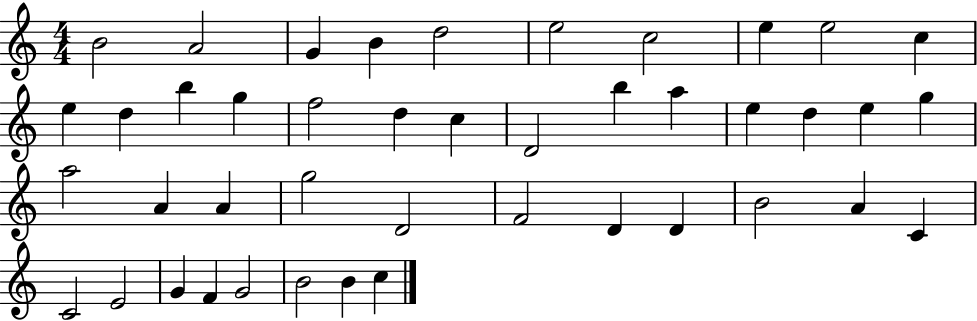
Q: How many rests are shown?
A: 0